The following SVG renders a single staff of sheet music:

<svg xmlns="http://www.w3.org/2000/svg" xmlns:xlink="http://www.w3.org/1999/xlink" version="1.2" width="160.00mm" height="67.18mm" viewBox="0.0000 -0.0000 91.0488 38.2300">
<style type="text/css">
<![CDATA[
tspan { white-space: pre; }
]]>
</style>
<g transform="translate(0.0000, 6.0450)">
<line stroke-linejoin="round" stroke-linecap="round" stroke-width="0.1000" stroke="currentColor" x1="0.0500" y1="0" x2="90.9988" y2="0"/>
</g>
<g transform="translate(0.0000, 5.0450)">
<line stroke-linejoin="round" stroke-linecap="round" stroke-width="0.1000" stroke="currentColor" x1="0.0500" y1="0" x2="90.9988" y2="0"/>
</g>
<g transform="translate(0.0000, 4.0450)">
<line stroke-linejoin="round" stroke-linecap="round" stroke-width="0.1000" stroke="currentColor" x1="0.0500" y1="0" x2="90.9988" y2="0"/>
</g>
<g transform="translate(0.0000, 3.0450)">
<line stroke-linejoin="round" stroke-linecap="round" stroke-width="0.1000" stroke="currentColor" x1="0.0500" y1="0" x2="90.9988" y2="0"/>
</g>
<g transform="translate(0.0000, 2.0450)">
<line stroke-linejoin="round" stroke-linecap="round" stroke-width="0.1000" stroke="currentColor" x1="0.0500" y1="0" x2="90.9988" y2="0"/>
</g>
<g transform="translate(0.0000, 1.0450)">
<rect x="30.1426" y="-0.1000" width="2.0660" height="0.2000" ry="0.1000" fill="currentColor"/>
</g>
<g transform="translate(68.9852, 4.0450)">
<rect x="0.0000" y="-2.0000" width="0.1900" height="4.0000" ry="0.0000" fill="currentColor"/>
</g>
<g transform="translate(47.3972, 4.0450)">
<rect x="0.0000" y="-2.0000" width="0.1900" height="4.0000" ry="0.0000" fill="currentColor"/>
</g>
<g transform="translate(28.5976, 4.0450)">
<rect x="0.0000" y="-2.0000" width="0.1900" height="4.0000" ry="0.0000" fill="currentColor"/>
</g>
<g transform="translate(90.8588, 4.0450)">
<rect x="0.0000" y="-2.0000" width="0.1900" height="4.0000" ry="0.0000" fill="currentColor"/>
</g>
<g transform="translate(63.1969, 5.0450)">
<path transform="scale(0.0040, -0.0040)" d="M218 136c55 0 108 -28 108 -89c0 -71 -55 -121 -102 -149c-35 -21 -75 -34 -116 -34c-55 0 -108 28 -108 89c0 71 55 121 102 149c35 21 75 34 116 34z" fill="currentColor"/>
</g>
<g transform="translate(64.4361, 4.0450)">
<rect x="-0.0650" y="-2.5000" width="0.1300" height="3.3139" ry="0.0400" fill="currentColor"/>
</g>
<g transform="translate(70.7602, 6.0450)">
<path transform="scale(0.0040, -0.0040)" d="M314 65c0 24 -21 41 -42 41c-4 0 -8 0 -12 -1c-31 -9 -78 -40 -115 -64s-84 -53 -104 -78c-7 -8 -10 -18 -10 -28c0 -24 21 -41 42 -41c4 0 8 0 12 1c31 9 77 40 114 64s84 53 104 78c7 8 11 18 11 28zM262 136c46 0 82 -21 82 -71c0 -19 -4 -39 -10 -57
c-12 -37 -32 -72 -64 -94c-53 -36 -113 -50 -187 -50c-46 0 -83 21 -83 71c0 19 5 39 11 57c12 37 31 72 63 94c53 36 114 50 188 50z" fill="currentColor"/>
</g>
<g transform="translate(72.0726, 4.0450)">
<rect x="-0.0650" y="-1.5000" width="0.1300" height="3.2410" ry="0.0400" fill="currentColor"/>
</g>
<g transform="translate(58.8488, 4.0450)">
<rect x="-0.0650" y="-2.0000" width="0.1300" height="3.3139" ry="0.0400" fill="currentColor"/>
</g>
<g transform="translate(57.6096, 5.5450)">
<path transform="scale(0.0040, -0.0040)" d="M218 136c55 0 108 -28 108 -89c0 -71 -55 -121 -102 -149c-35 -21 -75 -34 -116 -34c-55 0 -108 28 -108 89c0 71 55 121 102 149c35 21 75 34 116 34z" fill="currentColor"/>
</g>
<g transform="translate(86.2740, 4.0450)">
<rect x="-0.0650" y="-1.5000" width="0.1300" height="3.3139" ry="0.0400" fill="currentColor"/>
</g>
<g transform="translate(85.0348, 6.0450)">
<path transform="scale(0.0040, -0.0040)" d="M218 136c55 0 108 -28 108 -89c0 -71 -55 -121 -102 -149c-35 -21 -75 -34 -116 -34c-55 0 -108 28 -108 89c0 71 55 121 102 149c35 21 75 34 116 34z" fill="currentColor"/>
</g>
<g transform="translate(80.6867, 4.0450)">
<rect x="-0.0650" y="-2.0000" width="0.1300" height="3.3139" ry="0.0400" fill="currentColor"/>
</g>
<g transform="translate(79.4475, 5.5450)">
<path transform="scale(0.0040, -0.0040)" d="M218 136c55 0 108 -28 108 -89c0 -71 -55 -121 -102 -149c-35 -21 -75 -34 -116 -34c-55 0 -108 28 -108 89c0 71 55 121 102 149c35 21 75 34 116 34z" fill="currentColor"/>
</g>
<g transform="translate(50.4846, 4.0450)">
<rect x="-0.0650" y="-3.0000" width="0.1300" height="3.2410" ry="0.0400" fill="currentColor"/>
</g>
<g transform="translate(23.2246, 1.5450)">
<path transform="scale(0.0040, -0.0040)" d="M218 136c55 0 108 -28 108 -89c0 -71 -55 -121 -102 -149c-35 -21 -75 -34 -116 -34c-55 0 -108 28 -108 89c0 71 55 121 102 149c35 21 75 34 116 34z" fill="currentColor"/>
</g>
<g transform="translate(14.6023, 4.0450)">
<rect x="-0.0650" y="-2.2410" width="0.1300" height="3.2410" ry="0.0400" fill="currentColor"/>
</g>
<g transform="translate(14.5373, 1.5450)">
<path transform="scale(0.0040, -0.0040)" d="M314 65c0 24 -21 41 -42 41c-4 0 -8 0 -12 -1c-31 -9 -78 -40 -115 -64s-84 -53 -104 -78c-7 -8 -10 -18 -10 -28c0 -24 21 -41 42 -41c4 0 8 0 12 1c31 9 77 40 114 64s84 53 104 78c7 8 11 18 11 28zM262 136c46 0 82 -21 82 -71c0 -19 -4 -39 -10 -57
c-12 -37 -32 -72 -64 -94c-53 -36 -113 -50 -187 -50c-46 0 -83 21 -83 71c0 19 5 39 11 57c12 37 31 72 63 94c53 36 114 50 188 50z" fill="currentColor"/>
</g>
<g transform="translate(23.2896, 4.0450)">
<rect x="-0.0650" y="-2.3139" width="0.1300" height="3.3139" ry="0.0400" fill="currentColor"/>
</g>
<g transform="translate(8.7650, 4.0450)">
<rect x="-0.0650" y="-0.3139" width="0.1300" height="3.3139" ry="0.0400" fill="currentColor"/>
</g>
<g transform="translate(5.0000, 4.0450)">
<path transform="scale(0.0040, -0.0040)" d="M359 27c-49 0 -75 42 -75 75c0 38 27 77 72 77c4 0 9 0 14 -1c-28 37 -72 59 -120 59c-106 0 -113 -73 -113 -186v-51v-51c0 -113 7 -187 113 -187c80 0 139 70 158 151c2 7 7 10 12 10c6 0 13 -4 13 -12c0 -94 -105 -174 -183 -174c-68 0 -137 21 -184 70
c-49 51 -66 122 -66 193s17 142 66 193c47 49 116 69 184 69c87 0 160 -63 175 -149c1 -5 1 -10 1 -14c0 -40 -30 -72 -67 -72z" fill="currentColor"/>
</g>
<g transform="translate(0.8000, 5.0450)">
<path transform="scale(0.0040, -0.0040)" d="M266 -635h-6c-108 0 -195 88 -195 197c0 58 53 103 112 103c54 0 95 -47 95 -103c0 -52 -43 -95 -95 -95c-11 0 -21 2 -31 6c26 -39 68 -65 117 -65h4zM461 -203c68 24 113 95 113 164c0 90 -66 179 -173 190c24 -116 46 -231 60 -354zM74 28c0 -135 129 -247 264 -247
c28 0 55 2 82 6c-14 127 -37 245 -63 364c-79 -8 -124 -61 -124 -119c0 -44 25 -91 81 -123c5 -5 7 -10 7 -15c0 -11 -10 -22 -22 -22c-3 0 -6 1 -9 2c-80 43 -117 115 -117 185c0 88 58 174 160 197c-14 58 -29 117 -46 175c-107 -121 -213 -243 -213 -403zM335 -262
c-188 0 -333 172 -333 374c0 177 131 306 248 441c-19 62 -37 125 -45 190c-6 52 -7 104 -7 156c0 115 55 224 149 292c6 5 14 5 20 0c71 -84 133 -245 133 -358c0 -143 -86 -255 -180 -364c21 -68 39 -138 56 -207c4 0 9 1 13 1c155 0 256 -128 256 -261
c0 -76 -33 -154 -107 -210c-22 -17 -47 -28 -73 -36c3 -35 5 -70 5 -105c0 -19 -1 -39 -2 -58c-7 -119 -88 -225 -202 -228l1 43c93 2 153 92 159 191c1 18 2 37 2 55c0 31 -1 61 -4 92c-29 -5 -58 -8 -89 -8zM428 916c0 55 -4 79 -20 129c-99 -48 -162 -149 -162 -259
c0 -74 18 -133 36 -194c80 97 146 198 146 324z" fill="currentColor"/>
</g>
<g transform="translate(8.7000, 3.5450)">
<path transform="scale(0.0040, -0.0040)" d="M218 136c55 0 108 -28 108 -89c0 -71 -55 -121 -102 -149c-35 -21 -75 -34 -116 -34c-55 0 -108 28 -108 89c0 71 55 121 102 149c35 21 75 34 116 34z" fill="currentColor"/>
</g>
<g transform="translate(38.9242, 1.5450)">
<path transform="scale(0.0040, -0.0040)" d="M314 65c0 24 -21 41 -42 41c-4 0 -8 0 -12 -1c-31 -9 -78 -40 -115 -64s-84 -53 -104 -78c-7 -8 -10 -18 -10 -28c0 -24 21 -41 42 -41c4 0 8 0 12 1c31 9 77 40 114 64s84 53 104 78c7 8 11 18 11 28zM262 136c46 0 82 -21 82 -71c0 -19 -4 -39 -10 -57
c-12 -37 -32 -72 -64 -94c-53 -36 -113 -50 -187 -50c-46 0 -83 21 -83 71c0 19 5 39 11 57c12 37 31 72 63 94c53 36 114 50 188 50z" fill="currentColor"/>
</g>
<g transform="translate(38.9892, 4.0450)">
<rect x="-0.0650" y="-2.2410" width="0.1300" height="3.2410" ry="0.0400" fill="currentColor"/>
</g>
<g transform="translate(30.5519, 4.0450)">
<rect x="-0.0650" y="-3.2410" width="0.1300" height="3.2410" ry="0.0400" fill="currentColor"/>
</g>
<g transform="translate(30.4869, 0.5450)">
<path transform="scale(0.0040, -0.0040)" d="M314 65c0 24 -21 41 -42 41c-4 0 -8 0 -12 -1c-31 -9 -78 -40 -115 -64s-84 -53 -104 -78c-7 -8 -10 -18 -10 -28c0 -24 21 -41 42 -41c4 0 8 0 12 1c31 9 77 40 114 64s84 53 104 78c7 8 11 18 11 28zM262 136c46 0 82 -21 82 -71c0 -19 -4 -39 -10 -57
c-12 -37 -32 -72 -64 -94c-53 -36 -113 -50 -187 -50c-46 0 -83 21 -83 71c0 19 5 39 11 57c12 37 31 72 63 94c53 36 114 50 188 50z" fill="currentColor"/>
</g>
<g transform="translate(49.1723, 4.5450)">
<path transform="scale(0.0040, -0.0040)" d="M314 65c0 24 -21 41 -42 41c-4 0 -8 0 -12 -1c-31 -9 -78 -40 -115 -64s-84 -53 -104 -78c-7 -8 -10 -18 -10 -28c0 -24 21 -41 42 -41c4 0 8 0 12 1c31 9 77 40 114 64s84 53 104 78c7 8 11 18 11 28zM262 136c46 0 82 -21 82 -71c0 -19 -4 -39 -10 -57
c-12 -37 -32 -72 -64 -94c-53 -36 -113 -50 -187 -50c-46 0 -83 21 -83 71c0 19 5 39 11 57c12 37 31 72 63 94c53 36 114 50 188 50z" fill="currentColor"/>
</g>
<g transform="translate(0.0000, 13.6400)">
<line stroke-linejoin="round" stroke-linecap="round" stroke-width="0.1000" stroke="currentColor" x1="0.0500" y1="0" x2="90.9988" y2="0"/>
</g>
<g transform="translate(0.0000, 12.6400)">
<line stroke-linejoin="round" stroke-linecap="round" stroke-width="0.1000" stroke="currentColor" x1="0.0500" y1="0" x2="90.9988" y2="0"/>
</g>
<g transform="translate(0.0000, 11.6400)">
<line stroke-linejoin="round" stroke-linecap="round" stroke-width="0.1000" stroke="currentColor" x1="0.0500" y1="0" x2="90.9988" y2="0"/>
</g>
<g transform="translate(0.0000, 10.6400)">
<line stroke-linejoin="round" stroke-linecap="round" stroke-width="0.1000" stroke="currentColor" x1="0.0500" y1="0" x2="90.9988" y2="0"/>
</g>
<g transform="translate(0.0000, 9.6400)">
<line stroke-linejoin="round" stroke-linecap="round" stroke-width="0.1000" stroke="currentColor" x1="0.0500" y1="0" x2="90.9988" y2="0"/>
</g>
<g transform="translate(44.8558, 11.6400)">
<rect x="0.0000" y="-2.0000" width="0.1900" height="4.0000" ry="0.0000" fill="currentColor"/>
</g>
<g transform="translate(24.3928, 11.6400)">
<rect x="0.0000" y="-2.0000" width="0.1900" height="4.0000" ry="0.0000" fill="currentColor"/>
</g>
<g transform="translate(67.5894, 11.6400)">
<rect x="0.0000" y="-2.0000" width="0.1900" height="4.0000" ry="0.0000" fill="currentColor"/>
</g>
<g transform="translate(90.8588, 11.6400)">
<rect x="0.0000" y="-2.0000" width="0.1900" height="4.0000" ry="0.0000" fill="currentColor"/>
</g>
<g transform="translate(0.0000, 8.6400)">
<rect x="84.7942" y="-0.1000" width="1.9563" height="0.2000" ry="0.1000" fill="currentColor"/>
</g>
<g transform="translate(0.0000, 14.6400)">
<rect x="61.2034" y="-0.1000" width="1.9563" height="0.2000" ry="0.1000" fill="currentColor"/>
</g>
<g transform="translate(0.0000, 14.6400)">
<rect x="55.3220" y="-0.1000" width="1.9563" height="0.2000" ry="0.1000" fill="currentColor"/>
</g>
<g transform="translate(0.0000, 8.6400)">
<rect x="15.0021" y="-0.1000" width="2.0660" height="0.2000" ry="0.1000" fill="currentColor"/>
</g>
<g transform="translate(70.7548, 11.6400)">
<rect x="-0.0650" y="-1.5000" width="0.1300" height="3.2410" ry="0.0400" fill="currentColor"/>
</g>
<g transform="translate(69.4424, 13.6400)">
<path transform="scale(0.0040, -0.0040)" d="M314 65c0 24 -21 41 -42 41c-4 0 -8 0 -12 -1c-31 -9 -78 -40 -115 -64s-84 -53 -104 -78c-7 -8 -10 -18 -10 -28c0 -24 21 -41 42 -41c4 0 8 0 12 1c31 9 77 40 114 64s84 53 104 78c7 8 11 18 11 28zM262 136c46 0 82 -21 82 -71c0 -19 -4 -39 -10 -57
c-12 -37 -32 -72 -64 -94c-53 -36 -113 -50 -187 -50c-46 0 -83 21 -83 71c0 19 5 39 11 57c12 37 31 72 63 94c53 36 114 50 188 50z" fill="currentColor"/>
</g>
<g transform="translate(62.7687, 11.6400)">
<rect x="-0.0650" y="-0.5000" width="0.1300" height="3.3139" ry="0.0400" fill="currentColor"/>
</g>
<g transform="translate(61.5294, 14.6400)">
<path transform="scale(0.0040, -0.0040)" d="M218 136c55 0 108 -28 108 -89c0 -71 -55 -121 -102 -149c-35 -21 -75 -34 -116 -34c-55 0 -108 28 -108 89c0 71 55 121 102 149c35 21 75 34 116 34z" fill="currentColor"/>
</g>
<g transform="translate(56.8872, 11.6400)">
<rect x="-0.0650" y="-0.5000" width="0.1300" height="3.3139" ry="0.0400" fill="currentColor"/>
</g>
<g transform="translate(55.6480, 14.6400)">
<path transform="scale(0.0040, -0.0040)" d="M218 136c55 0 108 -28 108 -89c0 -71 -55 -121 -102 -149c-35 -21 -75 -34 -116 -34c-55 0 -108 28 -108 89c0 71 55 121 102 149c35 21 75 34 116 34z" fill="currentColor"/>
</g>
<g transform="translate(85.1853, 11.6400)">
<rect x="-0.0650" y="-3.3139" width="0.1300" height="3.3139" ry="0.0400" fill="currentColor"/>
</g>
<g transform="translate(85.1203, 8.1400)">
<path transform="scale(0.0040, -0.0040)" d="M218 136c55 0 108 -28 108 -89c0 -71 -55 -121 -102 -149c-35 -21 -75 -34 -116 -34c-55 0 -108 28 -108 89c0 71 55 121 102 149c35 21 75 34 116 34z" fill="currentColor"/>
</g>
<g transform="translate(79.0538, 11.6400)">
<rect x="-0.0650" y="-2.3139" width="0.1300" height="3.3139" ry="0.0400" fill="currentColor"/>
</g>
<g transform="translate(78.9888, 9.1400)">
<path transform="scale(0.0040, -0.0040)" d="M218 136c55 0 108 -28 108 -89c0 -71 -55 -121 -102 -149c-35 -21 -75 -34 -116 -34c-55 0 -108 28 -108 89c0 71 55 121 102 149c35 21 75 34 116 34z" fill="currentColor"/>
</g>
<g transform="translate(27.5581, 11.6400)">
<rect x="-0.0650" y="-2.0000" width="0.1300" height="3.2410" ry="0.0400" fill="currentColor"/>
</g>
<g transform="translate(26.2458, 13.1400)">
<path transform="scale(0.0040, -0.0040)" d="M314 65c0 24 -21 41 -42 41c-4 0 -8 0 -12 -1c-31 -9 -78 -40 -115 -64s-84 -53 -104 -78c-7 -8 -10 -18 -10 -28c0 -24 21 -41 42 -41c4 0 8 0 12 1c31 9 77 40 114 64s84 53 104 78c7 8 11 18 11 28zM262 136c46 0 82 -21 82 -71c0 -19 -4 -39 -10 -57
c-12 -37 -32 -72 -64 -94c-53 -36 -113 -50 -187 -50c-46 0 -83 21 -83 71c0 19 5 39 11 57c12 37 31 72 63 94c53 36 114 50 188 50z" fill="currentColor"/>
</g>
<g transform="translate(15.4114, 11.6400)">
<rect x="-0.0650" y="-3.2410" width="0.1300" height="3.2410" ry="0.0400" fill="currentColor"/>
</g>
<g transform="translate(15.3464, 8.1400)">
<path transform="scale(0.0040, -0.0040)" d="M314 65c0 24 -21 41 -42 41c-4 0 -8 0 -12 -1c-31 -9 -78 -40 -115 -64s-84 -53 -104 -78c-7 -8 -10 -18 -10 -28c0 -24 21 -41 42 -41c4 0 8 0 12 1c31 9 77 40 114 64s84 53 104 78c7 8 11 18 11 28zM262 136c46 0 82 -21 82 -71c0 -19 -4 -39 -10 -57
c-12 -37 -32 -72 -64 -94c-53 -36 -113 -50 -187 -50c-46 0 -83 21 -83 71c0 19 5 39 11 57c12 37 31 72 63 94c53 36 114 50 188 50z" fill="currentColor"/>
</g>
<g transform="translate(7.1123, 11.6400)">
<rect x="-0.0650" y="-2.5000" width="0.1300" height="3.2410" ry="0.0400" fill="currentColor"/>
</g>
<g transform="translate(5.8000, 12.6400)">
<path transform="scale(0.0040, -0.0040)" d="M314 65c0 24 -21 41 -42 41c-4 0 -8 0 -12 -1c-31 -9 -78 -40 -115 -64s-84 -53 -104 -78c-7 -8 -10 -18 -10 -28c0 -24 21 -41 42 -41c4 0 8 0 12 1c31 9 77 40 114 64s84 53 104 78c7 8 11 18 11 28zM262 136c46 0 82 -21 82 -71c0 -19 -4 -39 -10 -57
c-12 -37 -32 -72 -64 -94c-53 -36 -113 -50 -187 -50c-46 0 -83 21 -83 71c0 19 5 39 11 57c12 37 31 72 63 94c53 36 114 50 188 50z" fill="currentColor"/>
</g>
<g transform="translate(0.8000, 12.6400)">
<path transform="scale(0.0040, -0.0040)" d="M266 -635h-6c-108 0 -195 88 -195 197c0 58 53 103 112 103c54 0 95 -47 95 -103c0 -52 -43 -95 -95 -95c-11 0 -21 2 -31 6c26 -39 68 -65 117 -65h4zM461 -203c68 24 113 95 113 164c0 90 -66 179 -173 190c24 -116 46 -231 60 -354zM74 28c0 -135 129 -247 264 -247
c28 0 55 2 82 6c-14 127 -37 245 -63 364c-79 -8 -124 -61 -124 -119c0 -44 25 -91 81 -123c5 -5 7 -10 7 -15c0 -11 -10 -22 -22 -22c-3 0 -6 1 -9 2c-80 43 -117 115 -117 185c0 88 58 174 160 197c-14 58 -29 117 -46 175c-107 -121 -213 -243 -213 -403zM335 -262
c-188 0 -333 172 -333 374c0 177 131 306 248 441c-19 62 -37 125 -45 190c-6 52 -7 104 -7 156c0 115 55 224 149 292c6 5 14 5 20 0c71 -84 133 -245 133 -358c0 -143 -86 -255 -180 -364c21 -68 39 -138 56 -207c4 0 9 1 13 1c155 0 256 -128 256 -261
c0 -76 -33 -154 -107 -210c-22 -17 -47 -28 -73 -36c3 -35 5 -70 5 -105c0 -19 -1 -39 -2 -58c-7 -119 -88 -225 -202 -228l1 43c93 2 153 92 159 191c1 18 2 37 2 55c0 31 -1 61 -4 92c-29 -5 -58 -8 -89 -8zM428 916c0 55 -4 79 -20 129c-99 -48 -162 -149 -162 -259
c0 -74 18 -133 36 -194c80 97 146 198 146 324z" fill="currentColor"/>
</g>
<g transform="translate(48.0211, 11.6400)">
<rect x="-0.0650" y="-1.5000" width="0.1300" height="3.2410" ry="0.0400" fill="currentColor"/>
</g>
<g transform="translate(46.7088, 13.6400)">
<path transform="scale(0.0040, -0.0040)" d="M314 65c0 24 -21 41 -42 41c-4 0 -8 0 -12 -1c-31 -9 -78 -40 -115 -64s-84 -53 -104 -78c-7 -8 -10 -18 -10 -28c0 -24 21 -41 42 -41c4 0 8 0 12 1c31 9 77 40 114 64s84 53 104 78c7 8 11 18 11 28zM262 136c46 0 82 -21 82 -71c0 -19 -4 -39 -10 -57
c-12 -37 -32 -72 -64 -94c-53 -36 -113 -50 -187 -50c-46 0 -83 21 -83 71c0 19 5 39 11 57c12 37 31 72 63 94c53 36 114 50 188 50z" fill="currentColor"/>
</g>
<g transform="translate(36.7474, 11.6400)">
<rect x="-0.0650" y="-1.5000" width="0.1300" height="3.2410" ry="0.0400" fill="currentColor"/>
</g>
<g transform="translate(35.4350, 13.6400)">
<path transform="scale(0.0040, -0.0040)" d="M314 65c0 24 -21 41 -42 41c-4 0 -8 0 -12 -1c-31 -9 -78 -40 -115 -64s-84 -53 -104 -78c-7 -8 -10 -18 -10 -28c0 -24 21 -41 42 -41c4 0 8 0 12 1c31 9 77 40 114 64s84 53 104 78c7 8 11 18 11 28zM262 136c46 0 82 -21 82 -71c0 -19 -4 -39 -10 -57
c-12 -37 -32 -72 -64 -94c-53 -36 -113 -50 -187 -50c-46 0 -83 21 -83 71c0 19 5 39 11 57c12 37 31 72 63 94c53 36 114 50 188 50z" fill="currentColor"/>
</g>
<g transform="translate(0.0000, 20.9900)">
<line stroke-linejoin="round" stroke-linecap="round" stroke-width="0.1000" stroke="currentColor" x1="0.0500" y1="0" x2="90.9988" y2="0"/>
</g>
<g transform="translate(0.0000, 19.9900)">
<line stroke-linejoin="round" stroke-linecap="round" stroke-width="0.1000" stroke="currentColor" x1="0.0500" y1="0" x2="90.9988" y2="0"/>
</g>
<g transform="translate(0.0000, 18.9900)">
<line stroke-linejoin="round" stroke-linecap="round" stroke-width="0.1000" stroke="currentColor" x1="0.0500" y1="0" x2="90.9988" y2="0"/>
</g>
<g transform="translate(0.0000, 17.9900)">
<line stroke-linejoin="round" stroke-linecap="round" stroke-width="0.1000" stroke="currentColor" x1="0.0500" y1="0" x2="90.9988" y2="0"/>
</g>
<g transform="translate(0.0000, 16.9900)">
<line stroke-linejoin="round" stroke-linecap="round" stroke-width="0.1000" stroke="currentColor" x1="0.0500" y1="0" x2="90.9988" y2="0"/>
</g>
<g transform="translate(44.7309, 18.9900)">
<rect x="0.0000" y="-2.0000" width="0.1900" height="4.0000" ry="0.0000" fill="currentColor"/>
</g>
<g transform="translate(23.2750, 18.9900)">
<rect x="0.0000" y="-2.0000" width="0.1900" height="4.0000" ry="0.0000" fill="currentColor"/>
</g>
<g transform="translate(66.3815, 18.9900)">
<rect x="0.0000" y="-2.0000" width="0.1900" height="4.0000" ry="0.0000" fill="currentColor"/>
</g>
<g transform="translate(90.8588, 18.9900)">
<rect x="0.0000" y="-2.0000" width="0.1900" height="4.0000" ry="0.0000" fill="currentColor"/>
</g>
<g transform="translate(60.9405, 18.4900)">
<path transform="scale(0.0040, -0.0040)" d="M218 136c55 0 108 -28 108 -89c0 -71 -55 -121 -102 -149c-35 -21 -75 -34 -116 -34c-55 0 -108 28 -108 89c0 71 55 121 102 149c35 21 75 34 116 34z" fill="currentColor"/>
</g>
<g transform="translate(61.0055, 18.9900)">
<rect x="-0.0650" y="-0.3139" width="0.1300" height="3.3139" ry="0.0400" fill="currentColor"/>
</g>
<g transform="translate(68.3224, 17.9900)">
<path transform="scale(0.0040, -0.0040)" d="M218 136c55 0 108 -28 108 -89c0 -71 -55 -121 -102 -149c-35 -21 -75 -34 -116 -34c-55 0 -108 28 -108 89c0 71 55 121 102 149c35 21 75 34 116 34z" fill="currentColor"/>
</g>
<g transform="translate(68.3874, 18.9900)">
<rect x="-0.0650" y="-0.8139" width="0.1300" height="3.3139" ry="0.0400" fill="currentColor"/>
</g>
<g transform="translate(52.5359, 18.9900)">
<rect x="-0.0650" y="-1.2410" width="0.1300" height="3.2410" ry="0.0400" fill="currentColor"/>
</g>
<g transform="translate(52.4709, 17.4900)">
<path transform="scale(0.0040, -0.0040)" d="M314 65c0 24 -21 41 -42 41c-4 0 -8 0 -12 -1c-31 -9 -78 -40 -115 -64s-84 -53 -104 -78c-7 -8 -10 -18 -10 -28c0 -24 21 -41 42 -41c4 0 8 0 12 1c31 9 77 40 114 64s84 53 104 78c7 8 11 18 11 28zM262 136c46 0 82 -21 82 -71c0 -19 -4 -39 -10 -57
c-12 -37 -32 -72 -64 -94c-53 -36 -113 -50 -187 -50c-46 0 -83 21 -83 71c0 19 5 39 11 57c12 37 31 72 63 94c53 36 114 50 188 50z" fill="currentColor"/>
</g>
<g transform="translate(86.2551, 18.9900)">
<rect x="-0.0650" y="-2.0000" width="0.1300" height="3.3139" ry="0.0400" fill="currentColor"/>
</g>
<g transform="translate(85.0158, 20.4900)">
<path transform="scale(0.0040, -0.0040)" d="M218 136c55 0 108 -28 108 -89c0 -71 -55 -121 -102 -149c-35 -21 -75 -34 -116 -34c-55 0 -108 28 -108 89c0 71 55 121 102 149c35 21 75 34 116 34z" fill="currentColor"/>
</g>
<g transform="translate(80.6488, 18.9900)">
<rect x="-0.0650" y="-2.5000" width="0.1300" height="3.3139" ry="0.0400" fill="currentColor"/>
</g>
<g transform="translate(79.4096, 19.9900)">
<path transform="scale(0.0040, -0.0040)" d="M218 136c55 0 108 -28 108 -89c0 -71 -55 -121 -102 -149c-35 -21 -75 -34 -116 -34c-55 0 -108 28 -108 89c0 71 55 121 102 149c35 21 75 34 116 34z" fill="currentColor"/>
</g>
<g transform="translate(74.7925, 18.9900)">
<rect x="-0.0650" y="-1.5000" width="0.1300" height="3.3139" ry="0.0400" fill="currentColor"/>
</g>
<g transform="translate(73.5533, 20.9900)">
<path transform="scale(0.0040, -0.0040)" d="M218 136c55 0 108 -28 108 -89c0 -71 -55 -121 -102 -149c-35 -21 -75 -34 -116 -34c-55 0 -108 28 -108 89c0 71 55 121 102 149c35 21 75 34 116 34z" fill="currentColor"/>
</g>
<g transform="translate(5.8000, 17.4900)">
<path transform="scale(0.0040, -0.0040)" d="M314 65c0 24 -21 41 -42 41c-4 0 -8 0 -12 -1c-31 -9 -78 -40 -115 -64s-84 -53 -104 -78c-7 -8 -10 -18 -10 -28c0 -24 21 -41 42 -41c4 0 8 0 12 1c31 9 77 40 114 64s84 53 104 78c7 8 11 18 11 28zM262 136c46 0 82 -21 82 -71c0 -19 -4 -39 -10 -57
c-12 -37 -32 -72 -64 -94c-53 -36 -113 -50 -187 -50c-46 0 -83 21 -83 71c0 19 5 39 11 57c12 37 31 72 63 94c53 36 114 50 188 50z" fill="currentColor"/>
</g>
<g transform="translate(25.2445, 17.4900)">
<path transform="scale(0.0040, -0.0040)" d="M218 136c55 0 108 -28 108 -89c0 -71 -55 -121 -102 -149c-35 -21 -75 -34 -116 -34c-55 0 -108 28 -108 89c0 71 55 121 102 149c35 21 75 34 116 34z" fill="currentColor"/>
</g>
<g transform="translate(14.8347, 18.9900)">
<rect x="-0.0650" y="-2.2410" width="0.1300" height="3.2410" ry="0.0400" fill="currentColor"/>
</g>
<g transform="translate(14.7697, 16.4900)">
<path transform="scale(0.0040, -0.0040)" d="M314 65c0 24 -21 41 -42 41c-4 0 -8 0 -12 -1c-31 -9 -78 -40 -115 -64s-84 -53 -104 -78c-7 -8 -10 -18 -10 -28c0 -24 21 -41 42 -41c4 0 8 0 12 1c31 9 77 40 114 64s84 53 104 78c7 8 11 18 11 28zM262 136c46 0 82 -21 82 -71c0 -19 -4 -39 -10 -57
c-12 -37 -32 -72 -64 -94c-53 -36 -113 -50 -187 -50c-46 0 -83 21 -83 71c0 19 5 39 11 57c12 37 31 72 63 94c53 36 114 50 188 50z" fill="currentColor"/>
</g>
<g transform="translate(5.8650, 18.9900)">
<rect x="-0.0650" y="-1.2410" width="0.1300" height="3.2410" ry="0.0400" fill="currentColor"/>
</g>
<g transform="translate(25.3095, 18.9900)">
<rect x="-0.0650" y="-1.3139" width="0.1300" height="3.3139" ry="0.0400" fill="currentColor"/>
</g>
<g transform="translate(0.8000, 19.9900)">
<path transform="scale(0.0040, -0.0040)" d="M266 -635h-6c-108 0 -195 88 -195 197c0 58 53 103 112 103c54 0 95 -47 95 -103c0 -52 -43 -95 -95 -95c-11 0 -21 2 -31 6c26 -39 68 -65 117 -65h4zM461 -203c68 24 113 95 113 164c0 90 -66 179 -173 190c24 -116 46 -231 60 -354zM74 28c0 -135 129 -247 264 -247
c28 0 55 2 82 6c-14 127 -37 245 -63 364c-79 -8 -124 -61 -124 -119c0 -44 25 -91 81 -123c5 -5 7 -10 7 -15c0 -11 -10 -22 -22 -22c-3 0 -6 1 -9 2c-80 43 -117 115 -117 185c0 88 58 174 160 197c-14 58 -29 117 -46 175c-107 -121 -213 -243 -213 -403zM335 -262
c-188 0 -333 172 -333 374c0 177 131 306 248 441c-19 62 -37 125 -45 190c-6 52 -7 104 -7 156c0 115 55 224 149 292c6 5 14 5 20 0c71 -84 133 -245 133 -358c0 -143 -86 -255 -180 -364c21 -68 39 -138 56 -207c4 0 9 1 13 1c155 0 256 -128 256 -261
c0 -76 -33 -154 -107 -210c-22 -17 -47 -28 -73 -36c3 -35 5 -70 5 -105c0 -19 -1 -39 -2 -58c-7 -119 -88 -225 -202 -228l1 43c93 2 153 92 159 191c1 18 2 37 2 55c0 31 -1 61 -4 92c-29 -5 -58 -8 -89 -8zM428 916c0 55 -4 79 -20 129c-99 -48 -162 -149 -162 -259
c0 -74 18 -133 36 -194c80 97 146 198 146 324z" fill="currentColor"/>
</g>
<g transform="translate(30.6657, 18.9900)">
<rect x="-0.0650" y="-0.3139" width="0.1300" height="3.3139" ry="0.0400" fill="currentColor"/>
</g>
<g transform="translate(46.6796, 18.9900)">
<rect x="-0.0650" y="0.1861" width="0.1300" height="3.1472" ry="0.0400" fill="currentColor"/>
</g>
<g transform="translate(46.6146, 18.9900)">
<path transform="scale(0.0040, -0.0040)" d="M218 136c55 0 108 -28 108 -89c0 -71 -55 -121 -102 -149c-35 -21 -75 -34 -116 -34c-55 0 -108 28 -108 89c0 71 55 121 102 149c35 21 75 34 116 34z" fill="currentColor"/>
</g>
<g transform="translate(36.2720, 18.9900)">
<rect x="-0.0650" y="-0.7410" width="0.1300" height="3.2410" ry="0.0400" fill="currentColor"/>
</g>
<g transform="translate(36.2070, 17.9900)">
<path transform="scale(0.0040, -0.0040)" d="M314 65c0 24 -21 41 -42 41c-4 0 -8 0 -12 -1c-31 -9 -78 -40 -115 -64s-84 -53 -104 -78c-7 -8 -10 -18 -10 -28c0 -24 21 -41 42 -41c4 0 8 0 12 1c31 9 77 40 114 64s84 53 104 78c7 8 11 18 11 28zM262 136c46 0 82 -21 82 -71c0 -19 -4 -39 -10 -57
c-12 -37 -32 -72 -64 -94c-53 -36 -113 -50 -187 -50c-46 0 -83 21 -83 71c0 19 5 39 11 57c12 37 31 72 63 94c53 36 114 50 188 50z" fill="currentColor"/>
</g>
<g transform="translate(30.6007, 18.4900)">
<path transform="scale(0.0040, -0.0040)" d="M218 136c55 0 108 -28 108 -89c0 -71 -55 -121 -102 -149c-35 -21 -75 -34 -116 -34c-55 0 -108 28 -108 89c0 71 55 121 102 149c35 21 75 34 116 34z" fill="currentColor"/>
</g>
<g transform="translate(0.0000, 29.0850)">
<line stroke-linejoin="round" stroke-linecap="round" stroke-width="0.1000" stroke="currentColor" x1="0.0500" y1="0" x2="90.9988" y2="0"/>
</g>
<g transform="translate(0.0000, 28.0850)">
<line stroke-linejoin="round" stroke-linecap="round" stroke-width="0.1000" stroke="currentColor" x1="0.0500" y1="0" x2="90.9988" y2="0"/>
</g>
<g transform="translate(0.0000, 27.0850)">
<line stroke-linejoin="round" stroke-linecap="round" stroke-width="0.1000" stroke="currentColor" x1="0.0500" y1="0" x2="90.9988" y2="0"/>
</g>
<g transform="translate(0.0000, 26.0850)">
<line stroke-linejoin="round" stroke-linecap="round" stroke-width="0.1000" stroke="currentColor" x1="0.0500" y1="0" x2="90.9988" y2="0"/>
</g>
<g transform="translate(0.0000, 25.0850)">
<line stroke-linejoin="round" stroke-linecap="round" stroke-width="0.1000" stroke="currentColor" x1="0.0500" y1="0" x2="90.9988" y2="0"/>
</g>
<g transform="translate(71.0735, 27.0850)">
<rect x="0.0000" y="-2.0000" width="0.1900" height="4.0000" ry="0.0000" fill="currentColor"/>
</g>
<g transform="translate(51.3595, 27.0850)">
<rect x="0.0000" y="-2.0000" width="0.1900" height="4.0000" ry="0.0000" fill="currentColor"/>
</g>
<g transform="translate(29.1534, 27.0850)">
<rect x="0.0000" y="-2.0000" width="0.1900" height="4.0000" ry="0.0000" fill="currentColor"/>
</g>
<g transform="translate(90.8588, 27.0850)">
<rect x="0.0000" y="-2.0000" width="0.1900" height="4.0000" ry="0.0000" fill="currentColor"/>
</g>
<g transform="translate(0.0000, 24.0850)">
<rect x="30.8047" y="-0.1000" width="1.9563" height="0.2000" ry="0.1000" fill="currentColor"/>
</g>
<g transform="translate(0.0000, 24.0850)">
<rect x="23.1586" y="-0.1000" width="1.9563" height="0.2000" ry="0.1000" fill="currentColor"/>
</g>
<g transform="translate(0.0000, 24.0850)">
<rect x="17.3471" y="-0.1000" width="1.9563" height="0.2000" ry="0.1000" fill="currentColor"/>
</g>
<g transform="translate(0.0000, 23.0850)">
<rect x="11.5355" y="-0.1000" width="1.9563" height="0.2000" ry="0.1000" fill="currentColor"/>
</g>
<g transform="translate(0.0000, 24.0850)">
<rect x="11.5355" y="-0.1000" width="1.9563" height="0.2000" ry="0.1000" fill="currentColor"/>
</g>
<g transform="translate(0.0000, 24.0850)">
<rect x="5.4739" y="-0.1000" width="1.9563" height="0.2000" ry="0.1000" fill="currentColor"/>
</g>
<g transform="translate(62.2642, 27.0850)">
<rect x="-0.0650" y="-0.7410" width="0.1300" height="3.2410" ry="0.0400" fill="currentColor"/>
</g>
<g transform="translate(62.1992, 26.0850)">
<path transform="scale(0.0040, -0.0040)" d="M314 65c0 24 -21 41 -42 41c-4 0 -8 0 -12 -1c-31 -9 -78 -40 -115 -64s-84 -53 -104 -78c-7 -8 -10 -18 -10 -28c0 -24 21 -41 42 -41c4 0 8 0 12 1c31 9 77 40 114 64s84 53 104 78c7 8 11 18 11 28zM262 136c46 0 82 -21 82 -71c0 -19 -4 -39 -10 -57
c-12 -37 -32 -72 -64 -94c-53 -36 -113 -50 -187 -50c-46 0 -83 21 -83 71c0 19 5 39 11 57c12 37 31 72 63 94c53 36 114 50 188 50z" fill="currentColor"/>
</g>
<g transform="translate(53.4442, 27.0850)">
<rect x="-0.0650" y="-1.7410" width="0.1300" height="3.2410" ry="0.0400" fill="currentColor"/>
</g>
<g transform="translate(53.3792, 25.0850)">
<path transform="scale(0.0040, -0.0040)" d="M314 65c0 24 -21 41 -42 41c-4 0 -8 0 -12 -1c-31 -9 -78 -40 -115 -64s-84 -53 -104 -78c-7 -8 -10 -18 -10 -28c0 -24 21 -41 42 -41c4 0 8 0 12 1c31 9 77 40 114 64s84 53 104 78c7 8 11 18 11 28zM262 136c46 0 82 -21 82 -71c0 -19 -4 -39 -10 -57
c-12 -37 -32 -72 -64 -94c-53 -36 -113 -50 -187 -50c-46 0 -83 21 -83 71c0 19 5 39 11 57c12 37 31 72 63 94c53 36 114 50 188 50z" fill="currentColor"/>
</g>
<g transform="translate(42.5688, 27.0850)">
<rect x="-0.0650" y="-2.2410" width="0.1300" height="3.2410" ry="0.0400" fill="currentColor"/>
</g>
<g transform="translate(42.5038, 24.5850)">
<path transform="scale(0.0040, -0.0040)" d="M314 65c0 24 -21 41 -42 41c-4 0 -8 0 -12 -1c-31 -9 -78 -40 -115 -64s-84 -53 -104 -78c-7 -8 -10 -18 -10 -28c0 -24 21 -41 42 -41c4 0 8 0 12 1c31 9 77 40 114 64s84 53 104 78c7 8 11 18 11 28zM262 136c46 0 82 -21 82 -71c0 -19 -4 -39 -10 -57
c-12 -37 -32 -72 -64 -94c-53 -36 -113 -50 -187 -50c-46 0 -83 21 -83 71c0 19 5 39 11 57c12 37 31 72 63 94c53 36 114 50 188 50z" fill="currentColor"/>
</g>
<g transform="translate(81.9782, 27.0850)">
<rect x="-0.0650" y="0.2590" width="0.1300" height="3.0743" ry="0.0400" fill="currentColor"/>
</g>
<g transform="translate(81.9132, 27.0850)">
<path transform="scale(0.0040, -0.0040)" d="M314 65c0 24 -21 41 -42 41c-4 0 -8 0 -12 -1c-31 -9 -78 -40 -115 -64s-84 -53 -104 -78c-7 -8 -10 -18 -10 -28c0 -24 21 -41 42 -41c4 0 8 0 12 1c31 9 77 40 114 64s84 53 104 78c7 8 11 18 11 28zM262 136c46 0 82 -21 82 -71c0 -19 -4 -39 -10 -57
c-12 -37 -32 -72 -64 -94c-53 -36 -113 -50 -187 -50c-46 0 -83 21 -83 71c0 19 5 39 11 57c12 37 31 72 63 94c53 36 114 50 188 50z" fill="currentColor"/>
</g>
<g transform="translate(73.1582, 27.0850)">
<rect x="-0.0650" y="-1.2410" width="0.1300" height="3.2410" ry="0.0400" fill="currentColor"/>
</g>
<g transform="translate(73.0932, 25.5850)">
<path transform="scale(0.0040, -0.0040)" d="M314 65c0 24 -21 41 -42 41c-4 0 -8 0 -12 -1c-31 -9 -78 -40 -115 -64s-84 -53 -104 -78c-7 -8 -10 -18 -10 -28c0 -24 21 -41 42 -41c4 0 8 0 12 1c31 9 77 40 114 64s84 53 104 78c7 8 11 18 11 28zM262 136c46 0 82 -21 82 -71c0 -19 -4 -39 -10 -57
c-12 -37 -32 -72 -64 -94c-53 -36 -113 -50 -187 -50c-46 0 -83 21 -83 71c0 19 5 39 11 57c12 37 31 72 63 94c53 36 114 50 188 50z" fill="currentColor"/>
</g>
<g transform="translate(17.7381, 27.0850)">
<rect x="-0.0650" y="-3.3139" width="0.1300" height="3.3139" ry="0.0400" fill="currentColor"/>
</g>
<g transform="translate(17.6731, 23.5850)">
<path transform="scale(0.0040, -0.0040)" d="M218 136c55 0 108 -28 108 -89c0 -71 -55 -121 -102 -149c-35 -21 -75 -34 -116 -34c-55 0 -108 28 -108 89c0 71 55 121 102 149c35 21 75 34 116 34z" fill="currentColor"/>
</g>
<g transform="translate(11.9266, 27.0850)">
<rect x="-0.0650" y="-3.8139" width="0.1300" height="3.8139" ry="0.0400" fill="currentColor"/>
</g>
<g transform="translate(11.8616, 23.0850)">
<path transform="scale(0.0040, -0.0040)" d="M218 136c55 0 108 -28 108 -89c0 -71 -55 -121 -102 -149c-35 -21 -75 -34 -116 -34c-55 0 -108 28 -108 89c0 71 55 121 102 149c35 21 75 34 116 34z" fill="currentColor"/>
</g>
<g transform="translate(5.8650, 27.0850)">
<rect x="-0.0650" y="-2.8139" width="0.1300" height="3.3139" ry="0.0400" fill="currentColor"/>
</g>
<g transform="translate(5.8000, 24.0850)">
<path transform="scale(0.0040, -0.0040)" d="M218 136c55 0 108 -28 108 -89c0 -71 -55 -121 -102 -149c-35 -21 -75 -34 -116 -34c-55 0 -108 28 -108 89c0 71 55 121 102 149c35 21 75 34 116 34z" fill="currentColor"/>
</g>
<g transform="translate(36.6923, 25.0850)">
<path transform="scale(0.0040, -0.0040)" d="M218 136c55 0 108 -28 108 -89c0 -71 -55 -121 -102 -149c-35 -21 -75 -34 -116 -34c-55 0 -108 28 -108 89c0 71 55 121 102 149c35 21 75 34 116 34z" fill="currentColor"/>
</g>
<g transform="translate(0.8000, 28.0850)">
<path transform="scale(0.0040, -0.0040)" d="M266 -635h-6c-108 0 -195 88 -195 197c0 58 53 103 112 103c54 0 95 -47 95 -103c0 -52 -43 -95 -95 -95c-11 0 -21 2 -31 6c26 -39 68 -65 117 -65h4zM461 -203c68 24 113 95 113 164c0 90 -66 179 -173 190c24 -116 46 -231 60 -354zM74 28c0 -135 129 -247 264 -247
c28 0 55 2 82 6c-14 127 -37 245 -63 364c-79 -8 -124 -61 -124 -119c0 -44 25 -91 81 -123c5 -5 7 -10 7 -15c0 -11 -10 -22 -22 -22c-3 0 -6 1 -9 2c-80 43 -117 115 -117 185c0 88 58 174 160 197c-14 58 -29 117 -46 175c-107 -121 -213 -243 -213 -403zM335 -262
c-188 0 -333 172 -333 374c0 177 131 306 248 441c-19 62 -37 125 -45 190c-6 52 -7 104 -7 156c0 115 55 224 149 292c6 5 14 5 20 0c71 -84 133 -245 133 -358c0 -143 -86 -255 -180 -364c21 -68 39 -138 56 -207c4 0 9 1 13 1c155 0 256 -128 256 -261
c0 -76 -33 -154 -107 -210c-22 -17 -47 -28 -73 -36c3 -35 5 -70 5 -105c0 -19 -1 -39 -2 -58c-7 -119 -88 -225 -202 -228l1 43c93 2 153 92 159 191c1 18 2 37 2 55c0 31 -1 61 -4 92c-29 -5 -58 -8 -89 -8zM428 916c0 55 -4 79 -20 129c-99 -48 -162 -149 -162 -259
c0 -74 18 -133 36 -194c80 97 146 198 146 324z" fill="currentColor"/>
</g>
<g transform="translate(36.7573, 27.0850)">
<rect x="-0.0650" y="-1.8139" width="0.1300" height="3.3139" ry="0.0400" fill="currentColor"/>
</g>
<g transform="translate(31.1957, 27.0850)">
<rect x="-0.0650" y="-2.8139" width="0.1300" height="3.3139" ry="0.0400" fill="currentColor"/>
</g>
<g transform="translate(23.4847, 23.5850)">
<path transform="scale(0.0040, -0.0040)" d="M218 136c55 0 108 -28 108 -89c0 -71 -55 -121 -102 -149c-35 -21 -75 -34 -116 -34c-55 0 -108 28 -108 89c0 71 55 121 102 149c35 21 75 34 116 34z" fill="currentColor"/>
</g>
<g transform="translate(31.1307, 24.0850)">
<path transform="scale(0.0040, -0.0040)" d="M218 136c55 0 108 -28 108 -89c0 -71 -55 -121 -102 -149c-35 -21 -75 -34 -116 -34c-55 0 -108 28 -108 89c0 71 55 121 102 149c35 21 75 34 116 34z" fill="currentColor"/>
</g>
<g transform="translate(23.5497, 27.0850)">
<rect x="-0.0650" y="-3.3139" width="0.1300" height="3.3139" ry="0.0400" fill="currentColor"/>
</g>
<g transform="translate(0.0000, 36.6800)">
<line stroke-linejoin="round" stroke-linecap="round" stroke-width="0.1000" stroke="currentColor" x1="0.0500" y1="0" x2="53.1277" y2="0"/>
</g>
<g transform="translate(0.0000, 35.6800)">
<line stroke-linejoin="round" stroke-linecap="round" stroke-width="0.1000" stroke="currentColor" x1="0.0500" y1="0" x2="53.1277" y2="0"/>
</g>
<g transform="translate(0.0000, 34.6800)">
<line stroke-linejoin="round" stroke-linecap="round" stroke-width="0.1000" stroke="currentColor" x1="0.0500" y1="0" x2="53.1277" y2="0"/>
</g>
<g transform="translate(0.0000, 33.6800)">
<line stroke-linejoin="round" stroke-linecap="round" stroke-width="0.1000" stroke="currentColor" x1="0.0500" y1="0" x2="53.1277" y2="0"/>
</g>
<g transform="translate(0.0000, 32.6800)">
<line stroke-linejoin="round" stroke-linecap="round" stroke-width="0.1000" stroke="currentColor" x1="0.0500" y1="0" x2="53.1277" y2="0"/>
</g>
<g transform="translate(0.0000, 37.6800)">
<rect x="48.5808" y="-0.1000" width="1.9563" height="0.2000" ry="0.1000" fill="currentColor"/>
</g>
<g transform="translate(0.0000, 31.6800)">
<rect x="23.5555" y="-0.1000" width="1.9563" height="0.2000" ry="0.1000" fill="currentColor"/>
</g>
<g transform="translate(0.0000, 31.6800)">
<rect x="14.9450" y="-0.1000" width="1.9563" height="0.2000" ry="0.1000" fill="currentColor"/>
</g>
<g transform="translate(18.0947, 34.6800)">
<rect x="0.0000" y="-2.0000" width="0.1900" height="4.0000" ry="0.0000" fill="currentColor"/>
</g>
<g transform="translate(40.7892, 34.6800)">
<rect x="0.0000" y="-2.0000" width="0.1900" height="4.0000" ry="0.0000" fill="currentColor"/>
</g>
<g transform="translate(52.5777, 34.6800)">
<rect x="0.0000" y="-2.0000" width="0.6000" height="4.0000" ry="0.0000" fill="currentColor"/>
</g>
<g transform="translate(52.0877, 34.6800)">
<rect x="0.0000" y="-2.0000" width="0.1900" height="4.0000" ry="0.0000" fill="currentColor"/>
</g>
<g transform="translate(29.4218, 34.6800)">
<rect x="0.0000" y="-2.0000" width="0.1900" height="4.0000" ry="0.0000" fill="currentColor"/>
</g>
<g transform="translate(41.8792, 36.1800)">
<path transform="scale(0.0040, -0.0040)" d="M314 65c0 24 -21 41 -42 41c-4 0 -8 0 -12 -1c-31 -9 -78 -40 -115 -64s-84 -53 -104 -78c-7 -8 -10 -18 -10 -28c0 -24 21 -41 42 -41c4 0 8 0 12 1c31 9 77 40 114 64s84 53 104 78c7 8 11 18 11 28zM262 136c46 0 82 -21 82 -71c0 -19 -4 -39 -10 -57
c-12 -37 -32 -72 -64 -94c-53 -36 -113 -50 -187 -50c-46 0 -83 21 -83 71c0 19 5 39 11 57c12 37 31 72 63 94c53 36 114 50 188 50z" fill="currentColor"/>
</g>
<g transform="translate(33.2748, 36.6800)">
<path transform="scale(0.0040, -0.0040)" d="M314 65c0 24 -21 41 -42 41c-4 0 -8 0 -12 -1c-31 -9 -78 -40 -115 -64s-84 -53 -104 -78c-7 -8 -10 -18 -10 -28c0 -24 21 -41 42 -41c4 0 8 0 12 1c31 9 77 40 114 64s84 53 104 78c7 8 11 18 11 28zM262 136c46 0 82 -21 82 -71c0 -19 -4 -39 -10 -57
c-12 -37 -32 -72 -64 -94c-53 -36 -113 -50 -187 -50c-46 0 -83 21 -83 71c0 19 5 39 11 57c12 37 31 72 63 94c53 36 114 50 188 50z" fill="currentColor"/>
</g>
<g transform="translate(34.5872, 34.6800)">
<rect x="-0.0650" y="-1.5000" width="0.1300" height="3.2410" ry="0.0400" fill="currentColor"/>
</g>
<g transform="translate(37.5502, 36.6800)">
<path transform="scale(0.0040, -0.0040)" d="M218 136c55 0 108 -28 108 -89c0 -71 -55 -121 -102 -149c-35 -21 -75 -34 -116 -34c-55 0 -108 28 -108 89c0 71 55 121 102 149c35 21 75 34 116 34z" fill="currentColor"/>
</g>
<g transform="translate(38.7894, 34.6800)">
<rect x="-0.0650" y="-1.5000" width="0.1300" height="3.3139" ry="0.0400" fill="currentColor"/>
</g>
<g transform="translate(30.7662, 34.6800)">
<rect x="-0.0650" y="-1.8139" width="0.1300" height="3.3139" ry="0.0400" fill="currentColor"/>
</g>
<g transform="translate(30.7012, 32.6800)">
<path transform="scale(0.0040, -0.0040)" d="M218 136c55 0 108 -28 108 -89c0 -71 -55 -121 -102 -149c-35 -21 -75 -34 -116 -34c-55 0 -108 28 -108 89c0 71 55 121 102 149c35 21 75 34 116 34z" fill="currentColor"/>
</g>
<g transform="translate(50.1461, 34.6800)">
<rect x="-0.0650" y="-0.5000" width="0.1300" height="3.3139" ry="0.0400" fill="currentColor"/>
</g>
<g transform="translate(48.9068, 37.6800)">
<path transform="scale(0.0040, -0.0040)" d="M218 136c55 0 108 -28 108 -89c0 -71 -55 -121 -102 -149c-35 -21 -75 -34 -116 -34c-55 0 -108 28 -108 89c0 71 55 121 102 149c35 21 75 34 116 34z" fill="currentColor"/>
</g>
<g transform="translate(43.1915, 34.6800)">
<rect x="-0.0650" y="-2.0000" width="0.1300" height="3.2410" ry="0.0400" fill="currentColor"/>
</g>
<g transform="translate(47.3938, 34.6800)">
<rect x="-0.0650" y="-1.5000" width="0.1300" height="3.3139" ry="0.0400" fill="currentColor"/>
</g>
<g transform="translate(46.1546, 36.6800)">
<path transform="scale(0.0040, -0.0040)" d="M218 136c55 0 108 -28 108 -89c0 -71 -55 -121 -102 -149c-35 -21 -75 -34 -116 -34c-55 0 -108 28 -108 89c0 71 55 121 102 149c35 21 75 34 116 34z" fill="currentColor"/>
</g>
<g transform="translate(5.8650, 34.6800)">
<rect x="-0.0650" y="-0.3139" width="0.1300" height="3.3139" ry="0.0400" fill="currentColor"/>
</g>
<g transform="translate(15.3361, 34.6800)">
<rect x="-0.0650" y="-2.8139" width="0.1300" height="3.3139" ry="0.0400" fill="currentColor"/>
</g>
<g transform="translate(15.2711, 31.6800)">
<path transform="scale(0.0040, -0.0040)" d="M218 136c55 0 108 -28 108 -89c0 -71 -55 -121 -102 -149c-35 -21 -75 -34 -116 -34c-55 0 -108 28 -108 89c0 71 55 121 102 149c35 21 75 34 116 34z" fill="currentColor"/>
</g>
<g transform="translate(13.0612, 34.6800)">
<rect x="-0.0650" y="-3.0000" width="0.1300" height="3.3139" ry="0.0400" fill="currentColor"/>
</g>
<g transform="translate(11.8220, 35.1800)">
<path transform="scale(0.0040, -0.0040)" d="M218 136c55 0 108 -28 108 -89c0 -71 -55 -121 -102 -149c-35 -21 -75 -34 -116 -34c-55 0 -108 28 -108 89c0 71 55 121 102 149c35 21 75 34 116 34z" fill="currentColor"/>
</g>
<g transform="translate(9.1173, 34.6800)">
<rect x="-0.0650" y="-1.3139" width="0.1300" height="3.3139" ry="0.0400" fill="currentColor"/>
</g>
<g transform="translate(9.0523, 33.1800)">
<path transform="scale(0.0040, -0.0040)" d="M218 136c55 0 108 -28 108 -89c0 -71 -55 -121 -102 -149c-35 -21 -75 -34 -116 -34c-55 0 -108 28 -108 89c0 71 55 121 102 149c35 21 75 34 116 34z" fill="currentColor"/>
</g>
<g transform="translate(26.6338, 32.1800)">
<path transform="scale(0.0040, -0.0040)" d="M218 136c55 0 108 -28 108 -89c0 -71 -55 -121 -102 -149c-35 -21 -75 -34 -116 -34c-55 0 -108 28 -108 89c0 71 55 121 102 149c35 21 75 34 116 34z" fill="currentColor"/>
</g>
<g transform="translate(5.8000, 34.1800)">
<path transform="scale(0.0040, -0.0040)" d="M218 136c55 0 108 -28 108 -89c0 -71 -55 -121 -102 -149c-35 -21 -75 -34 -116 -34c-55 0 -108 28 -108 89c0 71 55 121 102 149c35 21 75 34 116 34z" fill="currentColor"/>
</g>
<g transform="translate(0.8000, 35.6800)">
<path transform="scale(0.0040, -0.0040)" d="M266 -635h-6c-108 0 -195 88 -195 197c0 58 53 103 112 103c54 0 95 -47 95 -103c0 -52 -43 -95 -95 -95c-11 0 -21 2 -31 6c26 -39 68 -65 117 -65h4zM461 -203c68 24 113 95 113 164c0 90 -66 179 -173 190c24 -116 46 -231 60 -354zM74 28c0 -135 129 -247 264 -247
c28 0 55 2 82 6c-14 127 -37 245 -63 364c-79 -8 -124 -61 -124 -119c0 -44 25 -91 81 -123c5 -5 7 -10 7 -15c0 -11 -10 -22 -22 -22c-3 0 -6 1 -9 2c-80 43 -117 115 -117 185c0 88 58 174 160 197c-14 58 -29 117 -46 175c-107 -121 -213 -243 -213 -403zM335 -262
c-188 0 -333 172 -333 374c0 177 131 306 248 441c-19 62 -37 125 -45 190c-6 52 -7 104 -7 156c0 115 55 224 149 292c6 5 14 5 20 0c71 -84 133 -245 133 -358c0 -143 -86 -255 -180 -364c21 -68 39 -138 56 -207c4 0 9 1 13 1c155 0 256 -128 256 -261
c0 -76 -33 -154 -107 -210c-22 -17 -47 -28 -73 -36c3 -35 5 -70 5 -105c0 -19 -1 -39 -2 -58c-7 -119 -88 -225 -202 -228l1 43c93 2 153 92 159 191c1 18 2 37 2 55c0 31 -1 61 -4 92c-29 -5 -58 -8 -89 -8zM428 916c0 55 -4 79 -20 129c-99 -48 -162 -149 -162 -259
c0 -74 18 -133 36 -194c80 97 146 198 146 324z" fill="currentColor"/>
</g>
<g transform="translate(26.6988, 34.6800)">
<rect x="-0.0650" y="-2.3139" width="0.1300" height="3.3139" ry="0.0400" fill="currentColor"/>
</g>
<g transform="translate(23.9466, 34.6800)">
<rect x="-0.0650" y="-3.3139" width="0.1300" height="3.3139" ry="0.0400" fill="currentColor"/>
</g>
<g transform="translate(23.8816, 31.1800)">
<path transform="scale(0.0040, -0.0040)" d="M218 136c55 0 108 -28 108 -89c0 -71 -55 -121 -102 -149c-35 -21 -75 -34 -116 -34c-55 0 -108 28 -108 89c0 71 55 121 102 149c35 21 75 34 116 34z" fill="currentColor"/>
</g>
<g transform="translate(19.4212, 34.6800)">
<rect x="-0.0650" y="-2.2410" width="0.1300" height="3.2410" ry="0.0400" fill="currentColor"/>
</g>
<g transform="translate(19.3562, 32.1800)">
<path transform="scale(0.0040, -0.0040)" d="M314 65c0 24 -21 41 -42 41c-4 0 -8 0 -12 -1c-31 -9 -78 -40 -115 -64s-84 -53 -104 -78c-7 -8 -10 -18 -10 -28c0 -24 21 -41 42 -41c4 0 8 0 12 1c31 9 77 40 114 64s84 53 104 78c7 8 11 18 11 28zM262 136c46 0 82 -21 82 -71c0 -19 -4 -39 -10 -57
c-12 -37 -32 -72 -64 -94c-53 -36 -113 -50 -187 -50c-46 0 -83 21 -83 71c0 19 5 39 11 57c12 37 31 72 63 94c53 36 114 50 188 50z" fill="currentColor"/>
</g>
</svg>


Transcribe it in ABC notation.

X:1
T:
M:C
L:1/8
K:C
c2 g4 g2 | b4 g4 | A4 F2 G2 | E4 F2 E2 |
G4 b4 | F4 E4 | E4 C2 C2 | E4 g2 b2 |
e4 g4 | e2 c2 d4 | B2 e4 c2 | d2 E2 G2 F2 |
a2 c'2 b2 b2 | a2 f2 g4 | f4 d4 | e4 B4 |
c2 e2 A2 a2 | g4 b2 g2 | f2 E4 E2 | F4 E2 C2 |]